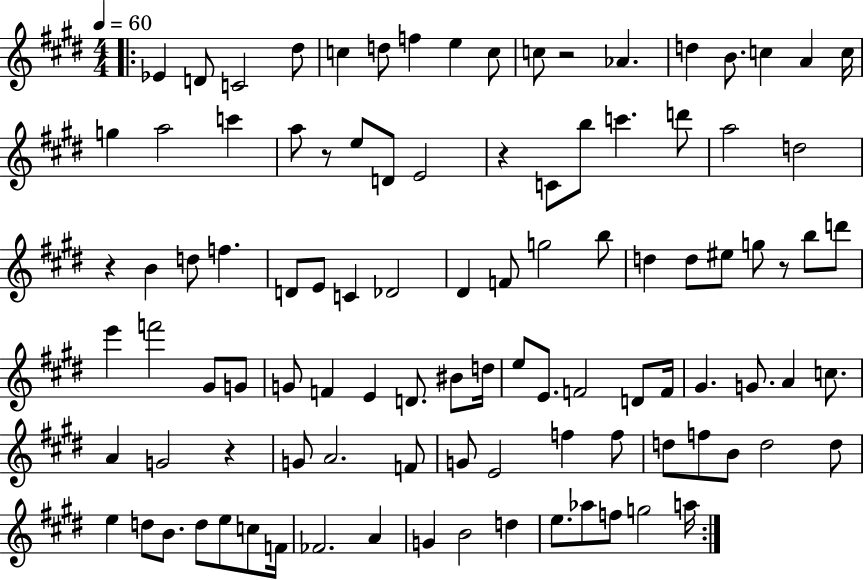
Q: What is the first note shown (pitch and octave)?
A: Eb4